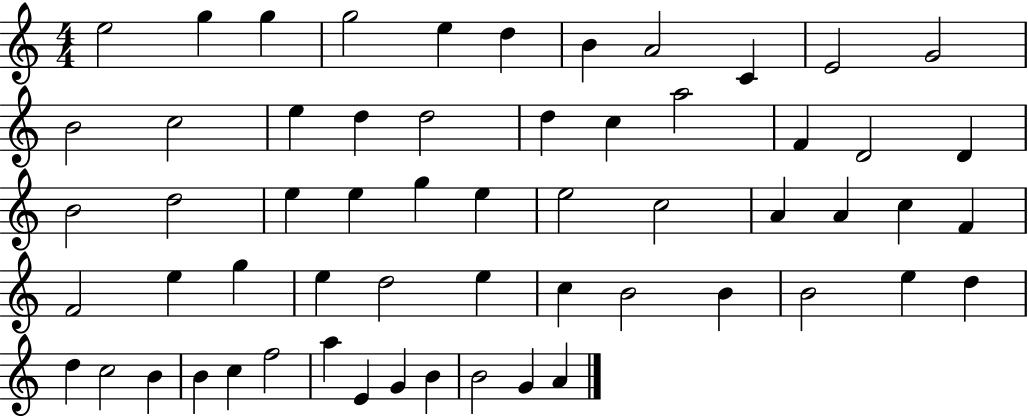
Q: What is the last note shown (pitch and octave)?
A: A4